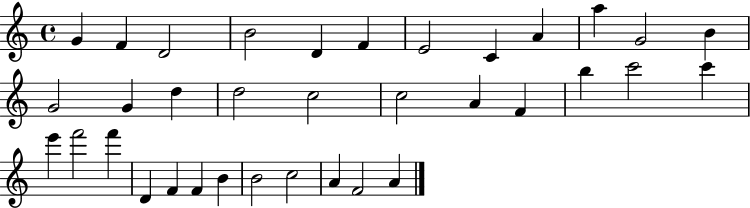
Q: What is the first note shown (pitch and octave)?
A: G4